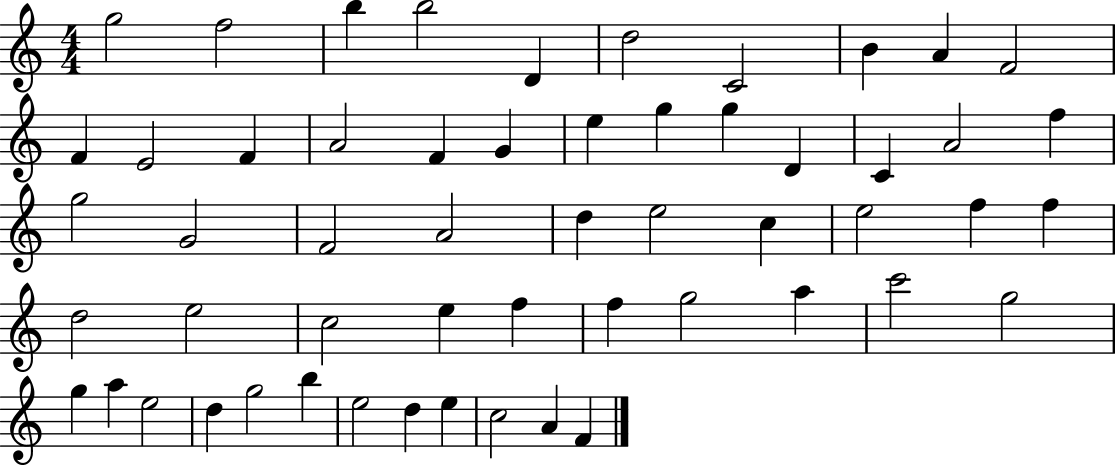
{
  \clef treble
  \numericTimeSignature
  \time 4/4
  \key c \major
  g''2 f''2 | b''4 b''2 d'4 | d''2 c'2 | b'4 a'4 f'2 | \break f'4 e'2 f'4 | a'2 f'4 g'4 | e''4 g''4 g''4 d'4 | c'4 a'2 f''4 | \break g''2 g'2 | f'2 a'2 | d''4 e''2 c''4 | e''2 f''4 f''4 | \break d''2 e''2 | c''2 e''4 f''4 | f''4 g''2 a''4 | c'''2 g''2 | \break g''4 a''4 e''2 | d''4 g''2 b''4 | e''2 d''4 e''4 | c''2 a'4 f'4 | \break \bar "|."
}